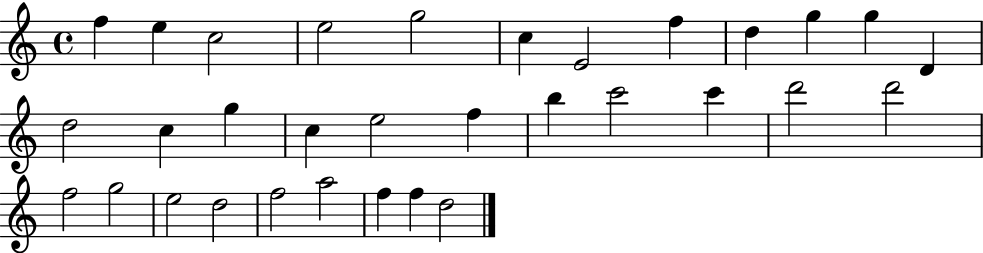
X:1
T:
M:C
L:1/8
K:C
f2 e2 c4 | e4 g4 | c2 E4 f2 | d2 g2 g2 D2 |
d4 c2 g2 | c2 e4 f2 | b2 c'4 c'2 | d'4 d'4 |
f4 g4 | e4 d4 | f4 a4 | f2 f2 d4 |]